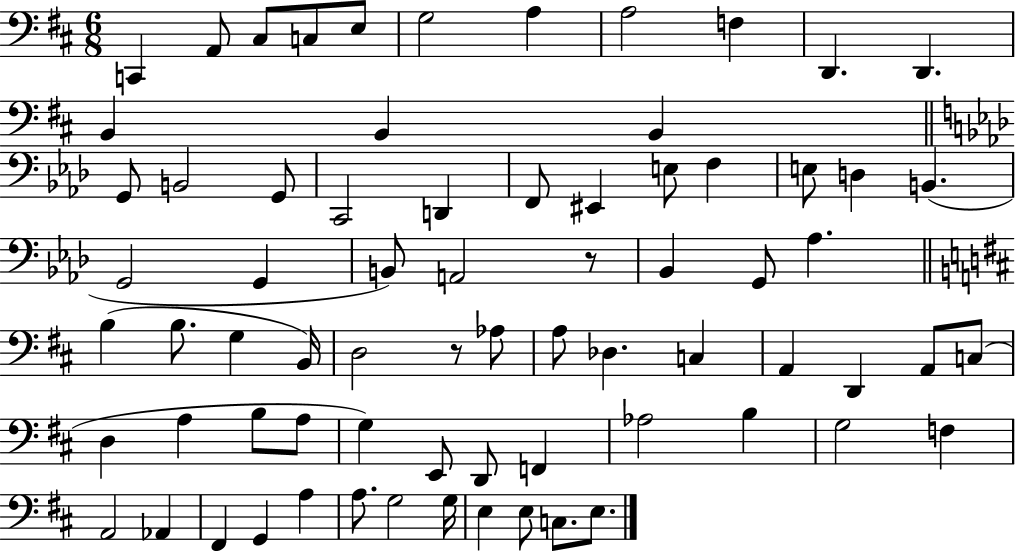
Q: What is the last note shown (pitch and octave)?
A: E3